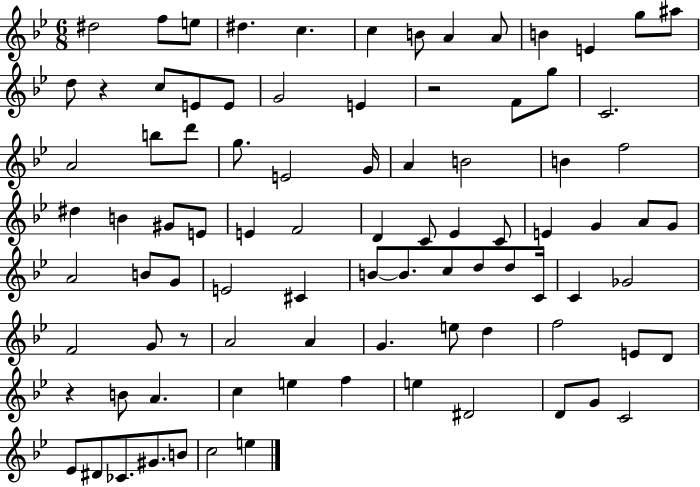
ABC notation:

X:1
T:
M:6/8
L:1/8
K:Bb
^d4 f =e | ^d3 c3 | c2 =B A2 A | =B2 =E2 g ^a |
d z2 c =E =E | G4 =E2 | z4 F g | C6 |
A4 =b d' | g3/2 =E4 G/2 | A2 =B4 | =B2 f4 |
^d2 =B2 ^G =E | =E2 F4 | D2 C E2 C | =E2 G2 A G |
A4 =B G | =E4 ^C2 | =B- =B3/2 c d d C/2 | C2 _G4 |
F4 G z | A4 A2 | G3 =e d2 | f4 =E D |
z2 =B A3 | c2 =e2 f2 | =e2 ^D4 | D G C4 |
E ^D _C3/2 ^G3/2 =B | c4 =e2 |]